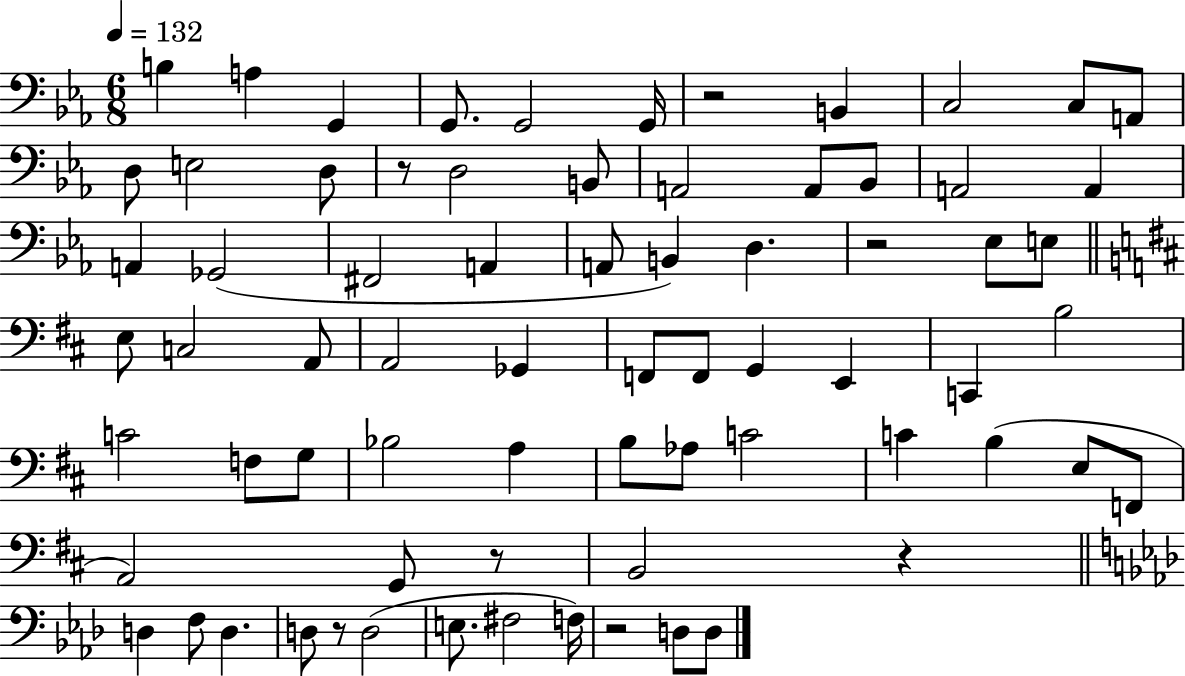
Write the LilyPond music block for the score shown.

{
  \clef bass
  \numericTimeSignature
  \time 6/8
  \key ees \major
  \tempo 4 = 132
  b4 a4 g,4 | g,8. g,2 g,16 | r2 b,4 | c2 c8 a,8 | \break d8 e2 d8 | r8 d2 b,8 | a,2 a,8 bes,8 | a,2 a,4 | \break a,4 ges,2( | fis,2 a,4 | a,8 b,4) d4. | r2 ees8 e8 | \break \bar "||" \break \key d \major e8 c2 a,8 | a,2 ges,4 | f,8 f,8 g,4 e,4 | c,4 b2 | \break c'2 f8 g8 | bes2 a4 | b8 aes8 c'2 | c'4 b4( e8 f,8 | \break a,2) g,8 r8 | b,2 r4 | \bar "||" \break \key aes \major d4 f8 d4. | d8 r8 d2( | e8. fis2 f16) | r2 d8 d8 | \break \bar "|."
}